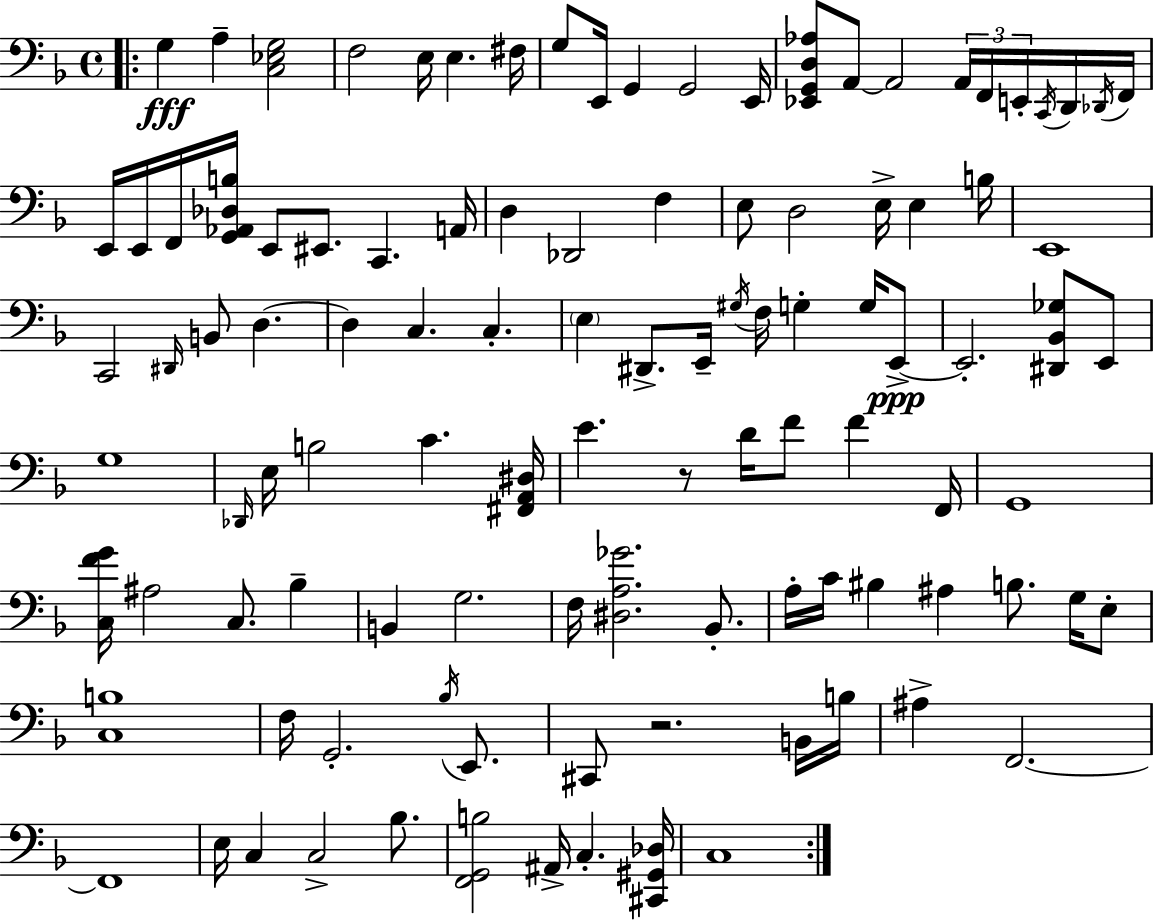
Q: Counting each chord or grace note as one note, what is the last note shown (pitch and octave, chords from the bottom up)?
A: C3